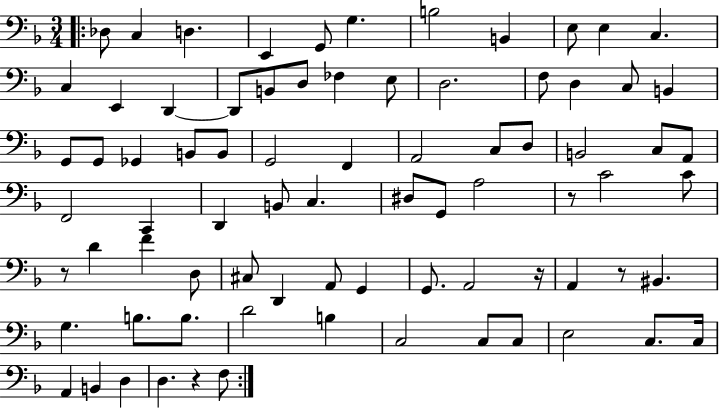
Db3/e C3/q D3/q. E2/q G2/e G3/q. B3/h B2/q E3/e E3/q C3/q. C3/q E2/q D2/q D2/e B2/e D3/e Fb3/q E3/e D3/h. F3/e D3/q C3/e B2/q G2/e G2/e Gb2/q B2/e B2/e G2/h F2/q A2/h C3/e D3/e B2/h C3/e A2/e F2/h C2/q D2/q B2/e C3/q. D#3/e G2/e A3/h R/e C4/h C4/e R/e D4/q F4/q D3/e C#3/e D2/q A2/e G2/q G2/e. A2/h R/s A2/q R/e B#2/q. G3/q. B3/e. B3/e. D4/h B3/q C3/h C3/e C3/e E3/h C3/e. C3/s A2/q B2/q D3/q D3/q. R/q F3/e